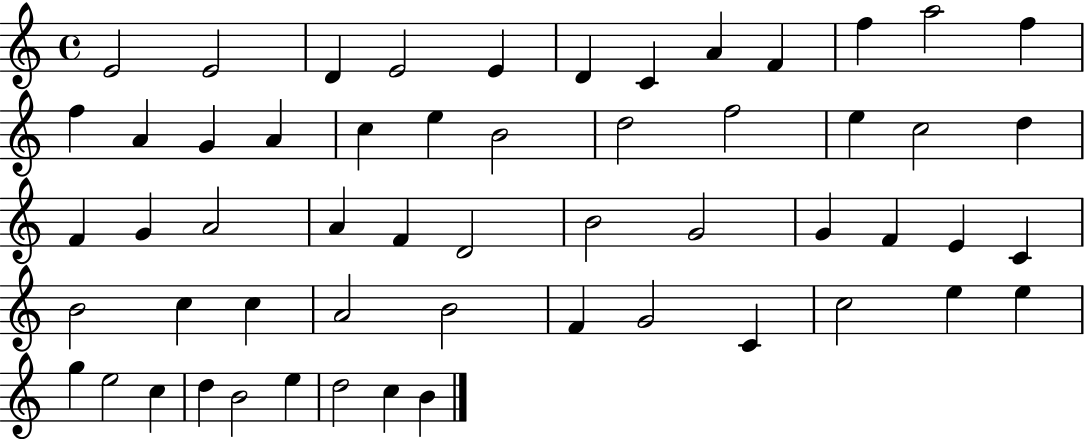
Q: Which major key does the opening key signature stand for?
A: C major